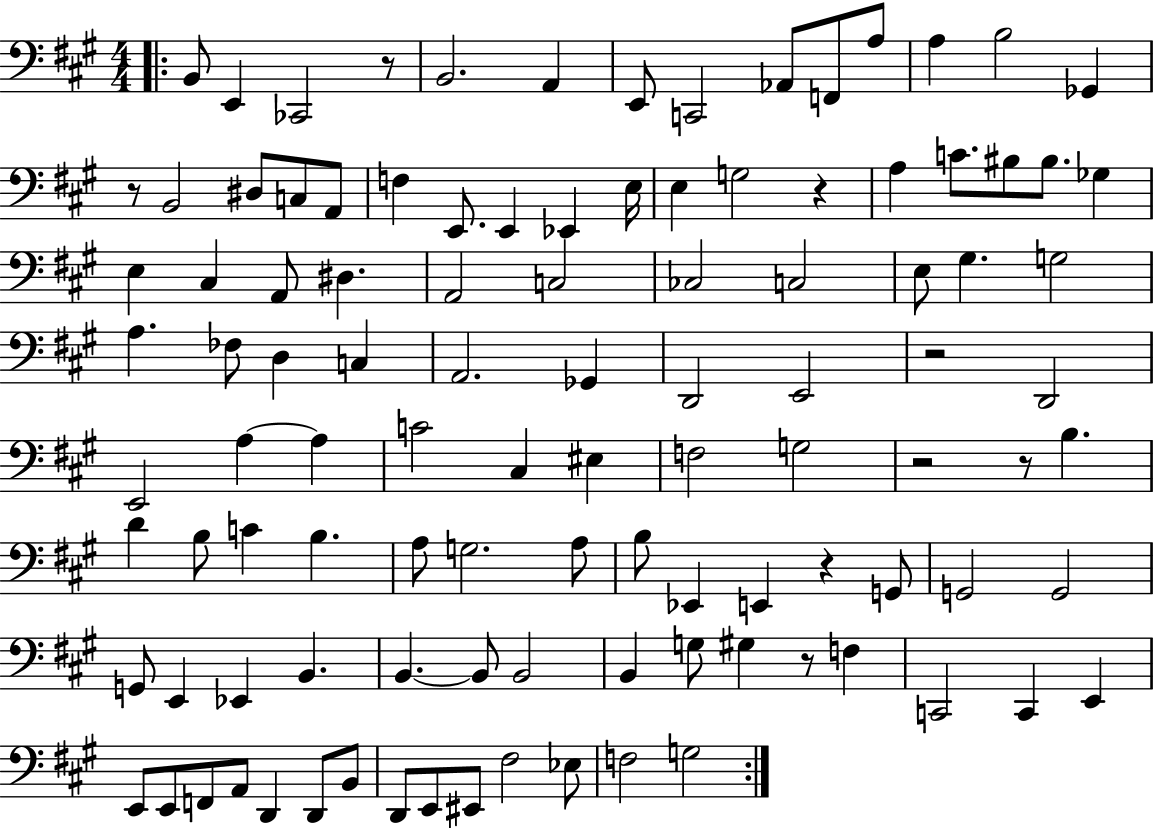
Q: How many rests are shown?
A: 8